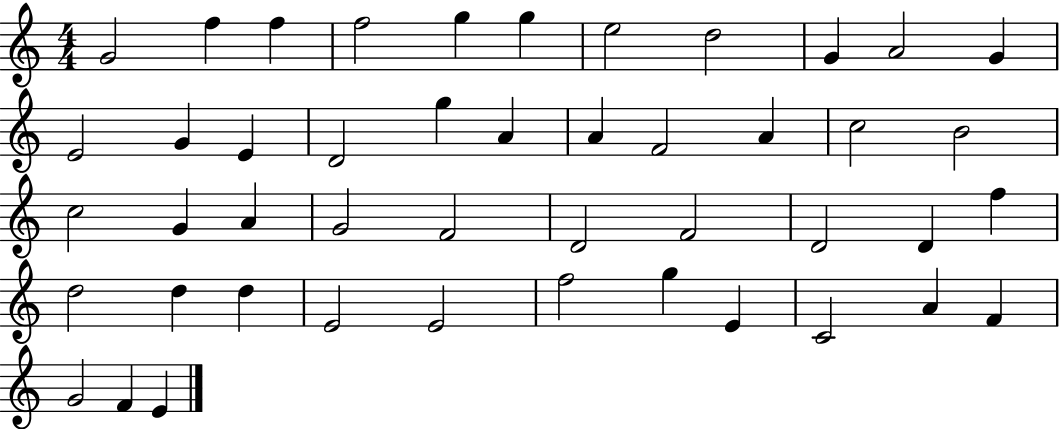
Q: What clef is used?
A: treble